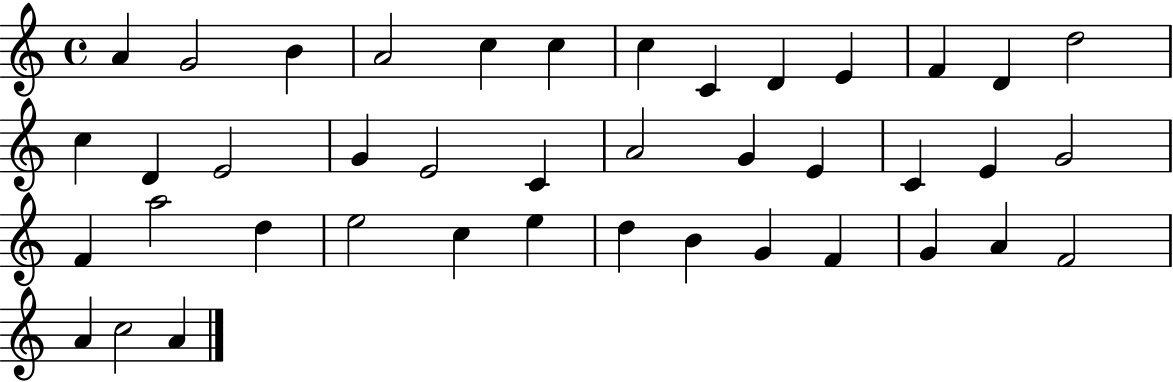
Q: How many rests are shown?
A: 0